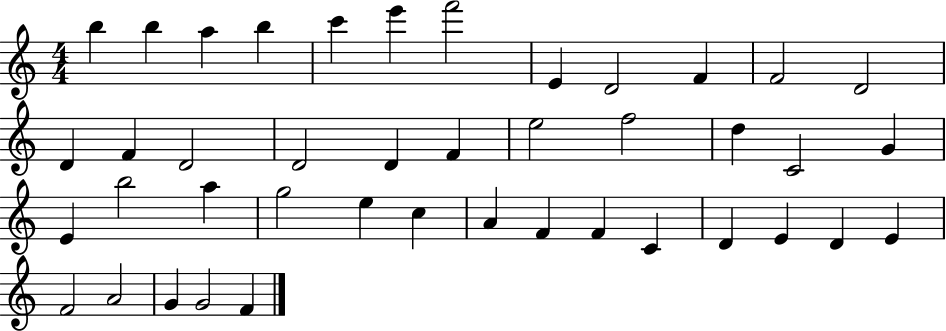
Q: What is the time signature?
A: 4/4